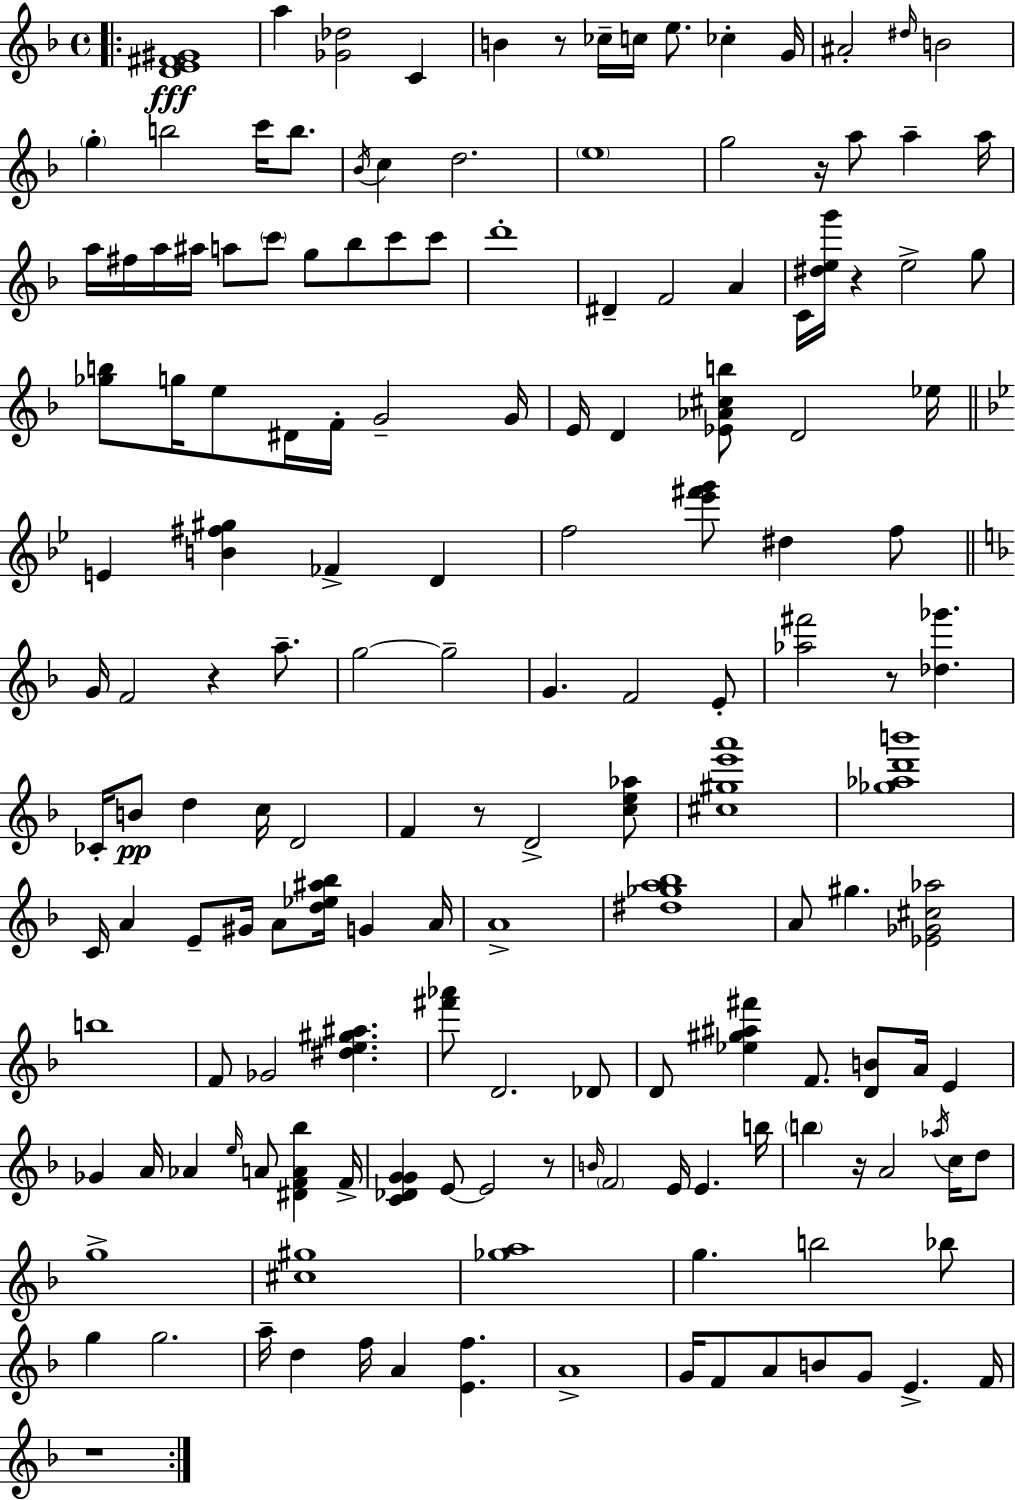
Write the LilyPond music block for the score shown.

{
  \clef treble
  \time 4/4
  \defaultTimeSignature
  \key d \minor
  \repeat volta 2 { \bar ".|:" <d' e' fis' gis'>1\fff | a''4 <ges' des''>2 c'4 | b'4 r8 ces''16-- c''16 e''8. ces''4-. g'16 | ais'2-. \grace { dis''16 } b'2 | \break \parenthesize g''4-. b''2 c'''16 b''8. | \acciaccatura { bes'16 } c''4 d''2. | \parenthesize e''1 | g''2 r16 a''8 a''4-- a''16 | \break a''16 fis''16 a''16 ais''16 a''8 \parenthesize c'''8 g''8 bes''8 c'''8 c'''8 | d'''1-. | dis'4-- f'2 a'4 | c'16 <dis'' e'' g'''>16 r4 e''2-> g''8 | \break <ges'' b''>8 g''16 e''8 dis'16 f'16-. g'2-- g'16 | e'16 d'4 <ees' aes' cis'' b''>8 d'2 ees''16 | \bar "||" \break \key bes \major e'4 <b' fis'' gis''>4 fes'4-> d'4 | f''2 <ees''' fis''' g'''>8 dis''4 f''8 | \bar "||" \break \key f \major g'16 f'2 r4 a''8.-- | g''2~ g''2-- | g'4. f'2 e'8-. | <aes'' fis'''>2 r8 <des'' ges'''>4. | \break ces'16-. b'8\pp d''4 c''16 d'2 | f'4 r8 d'2-> <c'' e'' aes''>8 | <cis'' gis'' e''' a'''>1 | <ges'' aes'' d''' b'''>1 | \break c'16 a'4 e'8-- gis'16 a'8 <d'' ees'' ais'' bes''>16 g'4 a'16 | a'1-> | <dis'' ges'' a'' bes''>1 | a'8 gis''4. <ees' ges' cis'' aes''>2 | \break b''1 | f'8 ges'2 <dis'' e'' gis'' ais''>4. | <fis''' aes'''>8 d'2. des'8 | d'8 <ees'' gis'' ais'' fis'''>4 f'8. <d' b'>8 a'16 e'4 | \break ges'4 a'16 aes'4 \grace { e''16 } a'8 <dis' f' a' bes''>4 f'16-> | <c' des' g' g'>4 e'8~ e'2 r8 | \grace { b'16 } \parenthesize f'2 e'16 e'4. b''16 | \parenthesize b''4 r16 a'2 \acciaccatura { aes''16 } c''16 d''8 | \break g''1-> | <cis'' gis''>1 | <ges'' a''>1 | g''4. b''2 bes''8 | \break g''4 g''2. | a''16-- d''4 f''16 a'4 <e' f''>4. | a'1-> | g'16 f'8 a'8 b'8 g'8 e'4.-> f'16 | \break r1 | }
}